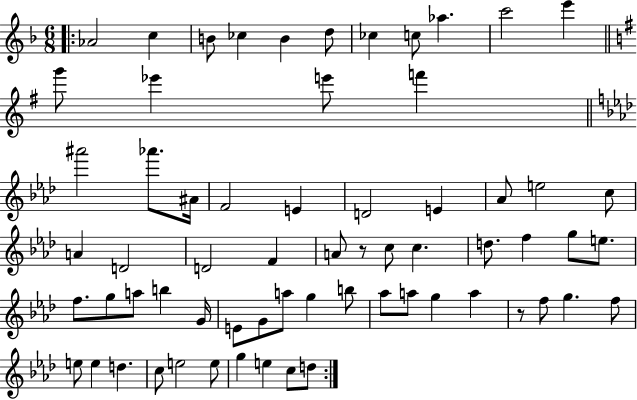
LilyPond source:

{
  \clef treble
  \numericTimeSignature
  \time 6/8
  \key f \major
  \repeat volta 2 { \bar ".|:" aes'2 c''4 | b'8 ces''4 b'4 d''8 | ces''4 c''8 aes''4. | c'''2 e'''4 | \break \bar "||" \break \key g \major g'''8 ees'''4 e'''8 f'''4 | \bar "||" \break \key aes \major ais'''2 aes'''8. ais'16 | f'2 e'4 | d'2 e'4 | aes'8 e''2 c''8 | \break a'4 d'2 | d'2 f'4 | a'8 r8 c''8 c''4. | d''8. f''4 g''8 e''8. | \break f''8. g''8 a''8 b''4 g'16 | e'8 g'8 a''8 g''4 b''8 | aes''8 a''8 g''4 a''4 | r8 f''8 g''4. f''8 | \break e''8 e''4 d''4. | c''8 e''2 e''8 | g''4 e''4 c''8 d''8 | }
}